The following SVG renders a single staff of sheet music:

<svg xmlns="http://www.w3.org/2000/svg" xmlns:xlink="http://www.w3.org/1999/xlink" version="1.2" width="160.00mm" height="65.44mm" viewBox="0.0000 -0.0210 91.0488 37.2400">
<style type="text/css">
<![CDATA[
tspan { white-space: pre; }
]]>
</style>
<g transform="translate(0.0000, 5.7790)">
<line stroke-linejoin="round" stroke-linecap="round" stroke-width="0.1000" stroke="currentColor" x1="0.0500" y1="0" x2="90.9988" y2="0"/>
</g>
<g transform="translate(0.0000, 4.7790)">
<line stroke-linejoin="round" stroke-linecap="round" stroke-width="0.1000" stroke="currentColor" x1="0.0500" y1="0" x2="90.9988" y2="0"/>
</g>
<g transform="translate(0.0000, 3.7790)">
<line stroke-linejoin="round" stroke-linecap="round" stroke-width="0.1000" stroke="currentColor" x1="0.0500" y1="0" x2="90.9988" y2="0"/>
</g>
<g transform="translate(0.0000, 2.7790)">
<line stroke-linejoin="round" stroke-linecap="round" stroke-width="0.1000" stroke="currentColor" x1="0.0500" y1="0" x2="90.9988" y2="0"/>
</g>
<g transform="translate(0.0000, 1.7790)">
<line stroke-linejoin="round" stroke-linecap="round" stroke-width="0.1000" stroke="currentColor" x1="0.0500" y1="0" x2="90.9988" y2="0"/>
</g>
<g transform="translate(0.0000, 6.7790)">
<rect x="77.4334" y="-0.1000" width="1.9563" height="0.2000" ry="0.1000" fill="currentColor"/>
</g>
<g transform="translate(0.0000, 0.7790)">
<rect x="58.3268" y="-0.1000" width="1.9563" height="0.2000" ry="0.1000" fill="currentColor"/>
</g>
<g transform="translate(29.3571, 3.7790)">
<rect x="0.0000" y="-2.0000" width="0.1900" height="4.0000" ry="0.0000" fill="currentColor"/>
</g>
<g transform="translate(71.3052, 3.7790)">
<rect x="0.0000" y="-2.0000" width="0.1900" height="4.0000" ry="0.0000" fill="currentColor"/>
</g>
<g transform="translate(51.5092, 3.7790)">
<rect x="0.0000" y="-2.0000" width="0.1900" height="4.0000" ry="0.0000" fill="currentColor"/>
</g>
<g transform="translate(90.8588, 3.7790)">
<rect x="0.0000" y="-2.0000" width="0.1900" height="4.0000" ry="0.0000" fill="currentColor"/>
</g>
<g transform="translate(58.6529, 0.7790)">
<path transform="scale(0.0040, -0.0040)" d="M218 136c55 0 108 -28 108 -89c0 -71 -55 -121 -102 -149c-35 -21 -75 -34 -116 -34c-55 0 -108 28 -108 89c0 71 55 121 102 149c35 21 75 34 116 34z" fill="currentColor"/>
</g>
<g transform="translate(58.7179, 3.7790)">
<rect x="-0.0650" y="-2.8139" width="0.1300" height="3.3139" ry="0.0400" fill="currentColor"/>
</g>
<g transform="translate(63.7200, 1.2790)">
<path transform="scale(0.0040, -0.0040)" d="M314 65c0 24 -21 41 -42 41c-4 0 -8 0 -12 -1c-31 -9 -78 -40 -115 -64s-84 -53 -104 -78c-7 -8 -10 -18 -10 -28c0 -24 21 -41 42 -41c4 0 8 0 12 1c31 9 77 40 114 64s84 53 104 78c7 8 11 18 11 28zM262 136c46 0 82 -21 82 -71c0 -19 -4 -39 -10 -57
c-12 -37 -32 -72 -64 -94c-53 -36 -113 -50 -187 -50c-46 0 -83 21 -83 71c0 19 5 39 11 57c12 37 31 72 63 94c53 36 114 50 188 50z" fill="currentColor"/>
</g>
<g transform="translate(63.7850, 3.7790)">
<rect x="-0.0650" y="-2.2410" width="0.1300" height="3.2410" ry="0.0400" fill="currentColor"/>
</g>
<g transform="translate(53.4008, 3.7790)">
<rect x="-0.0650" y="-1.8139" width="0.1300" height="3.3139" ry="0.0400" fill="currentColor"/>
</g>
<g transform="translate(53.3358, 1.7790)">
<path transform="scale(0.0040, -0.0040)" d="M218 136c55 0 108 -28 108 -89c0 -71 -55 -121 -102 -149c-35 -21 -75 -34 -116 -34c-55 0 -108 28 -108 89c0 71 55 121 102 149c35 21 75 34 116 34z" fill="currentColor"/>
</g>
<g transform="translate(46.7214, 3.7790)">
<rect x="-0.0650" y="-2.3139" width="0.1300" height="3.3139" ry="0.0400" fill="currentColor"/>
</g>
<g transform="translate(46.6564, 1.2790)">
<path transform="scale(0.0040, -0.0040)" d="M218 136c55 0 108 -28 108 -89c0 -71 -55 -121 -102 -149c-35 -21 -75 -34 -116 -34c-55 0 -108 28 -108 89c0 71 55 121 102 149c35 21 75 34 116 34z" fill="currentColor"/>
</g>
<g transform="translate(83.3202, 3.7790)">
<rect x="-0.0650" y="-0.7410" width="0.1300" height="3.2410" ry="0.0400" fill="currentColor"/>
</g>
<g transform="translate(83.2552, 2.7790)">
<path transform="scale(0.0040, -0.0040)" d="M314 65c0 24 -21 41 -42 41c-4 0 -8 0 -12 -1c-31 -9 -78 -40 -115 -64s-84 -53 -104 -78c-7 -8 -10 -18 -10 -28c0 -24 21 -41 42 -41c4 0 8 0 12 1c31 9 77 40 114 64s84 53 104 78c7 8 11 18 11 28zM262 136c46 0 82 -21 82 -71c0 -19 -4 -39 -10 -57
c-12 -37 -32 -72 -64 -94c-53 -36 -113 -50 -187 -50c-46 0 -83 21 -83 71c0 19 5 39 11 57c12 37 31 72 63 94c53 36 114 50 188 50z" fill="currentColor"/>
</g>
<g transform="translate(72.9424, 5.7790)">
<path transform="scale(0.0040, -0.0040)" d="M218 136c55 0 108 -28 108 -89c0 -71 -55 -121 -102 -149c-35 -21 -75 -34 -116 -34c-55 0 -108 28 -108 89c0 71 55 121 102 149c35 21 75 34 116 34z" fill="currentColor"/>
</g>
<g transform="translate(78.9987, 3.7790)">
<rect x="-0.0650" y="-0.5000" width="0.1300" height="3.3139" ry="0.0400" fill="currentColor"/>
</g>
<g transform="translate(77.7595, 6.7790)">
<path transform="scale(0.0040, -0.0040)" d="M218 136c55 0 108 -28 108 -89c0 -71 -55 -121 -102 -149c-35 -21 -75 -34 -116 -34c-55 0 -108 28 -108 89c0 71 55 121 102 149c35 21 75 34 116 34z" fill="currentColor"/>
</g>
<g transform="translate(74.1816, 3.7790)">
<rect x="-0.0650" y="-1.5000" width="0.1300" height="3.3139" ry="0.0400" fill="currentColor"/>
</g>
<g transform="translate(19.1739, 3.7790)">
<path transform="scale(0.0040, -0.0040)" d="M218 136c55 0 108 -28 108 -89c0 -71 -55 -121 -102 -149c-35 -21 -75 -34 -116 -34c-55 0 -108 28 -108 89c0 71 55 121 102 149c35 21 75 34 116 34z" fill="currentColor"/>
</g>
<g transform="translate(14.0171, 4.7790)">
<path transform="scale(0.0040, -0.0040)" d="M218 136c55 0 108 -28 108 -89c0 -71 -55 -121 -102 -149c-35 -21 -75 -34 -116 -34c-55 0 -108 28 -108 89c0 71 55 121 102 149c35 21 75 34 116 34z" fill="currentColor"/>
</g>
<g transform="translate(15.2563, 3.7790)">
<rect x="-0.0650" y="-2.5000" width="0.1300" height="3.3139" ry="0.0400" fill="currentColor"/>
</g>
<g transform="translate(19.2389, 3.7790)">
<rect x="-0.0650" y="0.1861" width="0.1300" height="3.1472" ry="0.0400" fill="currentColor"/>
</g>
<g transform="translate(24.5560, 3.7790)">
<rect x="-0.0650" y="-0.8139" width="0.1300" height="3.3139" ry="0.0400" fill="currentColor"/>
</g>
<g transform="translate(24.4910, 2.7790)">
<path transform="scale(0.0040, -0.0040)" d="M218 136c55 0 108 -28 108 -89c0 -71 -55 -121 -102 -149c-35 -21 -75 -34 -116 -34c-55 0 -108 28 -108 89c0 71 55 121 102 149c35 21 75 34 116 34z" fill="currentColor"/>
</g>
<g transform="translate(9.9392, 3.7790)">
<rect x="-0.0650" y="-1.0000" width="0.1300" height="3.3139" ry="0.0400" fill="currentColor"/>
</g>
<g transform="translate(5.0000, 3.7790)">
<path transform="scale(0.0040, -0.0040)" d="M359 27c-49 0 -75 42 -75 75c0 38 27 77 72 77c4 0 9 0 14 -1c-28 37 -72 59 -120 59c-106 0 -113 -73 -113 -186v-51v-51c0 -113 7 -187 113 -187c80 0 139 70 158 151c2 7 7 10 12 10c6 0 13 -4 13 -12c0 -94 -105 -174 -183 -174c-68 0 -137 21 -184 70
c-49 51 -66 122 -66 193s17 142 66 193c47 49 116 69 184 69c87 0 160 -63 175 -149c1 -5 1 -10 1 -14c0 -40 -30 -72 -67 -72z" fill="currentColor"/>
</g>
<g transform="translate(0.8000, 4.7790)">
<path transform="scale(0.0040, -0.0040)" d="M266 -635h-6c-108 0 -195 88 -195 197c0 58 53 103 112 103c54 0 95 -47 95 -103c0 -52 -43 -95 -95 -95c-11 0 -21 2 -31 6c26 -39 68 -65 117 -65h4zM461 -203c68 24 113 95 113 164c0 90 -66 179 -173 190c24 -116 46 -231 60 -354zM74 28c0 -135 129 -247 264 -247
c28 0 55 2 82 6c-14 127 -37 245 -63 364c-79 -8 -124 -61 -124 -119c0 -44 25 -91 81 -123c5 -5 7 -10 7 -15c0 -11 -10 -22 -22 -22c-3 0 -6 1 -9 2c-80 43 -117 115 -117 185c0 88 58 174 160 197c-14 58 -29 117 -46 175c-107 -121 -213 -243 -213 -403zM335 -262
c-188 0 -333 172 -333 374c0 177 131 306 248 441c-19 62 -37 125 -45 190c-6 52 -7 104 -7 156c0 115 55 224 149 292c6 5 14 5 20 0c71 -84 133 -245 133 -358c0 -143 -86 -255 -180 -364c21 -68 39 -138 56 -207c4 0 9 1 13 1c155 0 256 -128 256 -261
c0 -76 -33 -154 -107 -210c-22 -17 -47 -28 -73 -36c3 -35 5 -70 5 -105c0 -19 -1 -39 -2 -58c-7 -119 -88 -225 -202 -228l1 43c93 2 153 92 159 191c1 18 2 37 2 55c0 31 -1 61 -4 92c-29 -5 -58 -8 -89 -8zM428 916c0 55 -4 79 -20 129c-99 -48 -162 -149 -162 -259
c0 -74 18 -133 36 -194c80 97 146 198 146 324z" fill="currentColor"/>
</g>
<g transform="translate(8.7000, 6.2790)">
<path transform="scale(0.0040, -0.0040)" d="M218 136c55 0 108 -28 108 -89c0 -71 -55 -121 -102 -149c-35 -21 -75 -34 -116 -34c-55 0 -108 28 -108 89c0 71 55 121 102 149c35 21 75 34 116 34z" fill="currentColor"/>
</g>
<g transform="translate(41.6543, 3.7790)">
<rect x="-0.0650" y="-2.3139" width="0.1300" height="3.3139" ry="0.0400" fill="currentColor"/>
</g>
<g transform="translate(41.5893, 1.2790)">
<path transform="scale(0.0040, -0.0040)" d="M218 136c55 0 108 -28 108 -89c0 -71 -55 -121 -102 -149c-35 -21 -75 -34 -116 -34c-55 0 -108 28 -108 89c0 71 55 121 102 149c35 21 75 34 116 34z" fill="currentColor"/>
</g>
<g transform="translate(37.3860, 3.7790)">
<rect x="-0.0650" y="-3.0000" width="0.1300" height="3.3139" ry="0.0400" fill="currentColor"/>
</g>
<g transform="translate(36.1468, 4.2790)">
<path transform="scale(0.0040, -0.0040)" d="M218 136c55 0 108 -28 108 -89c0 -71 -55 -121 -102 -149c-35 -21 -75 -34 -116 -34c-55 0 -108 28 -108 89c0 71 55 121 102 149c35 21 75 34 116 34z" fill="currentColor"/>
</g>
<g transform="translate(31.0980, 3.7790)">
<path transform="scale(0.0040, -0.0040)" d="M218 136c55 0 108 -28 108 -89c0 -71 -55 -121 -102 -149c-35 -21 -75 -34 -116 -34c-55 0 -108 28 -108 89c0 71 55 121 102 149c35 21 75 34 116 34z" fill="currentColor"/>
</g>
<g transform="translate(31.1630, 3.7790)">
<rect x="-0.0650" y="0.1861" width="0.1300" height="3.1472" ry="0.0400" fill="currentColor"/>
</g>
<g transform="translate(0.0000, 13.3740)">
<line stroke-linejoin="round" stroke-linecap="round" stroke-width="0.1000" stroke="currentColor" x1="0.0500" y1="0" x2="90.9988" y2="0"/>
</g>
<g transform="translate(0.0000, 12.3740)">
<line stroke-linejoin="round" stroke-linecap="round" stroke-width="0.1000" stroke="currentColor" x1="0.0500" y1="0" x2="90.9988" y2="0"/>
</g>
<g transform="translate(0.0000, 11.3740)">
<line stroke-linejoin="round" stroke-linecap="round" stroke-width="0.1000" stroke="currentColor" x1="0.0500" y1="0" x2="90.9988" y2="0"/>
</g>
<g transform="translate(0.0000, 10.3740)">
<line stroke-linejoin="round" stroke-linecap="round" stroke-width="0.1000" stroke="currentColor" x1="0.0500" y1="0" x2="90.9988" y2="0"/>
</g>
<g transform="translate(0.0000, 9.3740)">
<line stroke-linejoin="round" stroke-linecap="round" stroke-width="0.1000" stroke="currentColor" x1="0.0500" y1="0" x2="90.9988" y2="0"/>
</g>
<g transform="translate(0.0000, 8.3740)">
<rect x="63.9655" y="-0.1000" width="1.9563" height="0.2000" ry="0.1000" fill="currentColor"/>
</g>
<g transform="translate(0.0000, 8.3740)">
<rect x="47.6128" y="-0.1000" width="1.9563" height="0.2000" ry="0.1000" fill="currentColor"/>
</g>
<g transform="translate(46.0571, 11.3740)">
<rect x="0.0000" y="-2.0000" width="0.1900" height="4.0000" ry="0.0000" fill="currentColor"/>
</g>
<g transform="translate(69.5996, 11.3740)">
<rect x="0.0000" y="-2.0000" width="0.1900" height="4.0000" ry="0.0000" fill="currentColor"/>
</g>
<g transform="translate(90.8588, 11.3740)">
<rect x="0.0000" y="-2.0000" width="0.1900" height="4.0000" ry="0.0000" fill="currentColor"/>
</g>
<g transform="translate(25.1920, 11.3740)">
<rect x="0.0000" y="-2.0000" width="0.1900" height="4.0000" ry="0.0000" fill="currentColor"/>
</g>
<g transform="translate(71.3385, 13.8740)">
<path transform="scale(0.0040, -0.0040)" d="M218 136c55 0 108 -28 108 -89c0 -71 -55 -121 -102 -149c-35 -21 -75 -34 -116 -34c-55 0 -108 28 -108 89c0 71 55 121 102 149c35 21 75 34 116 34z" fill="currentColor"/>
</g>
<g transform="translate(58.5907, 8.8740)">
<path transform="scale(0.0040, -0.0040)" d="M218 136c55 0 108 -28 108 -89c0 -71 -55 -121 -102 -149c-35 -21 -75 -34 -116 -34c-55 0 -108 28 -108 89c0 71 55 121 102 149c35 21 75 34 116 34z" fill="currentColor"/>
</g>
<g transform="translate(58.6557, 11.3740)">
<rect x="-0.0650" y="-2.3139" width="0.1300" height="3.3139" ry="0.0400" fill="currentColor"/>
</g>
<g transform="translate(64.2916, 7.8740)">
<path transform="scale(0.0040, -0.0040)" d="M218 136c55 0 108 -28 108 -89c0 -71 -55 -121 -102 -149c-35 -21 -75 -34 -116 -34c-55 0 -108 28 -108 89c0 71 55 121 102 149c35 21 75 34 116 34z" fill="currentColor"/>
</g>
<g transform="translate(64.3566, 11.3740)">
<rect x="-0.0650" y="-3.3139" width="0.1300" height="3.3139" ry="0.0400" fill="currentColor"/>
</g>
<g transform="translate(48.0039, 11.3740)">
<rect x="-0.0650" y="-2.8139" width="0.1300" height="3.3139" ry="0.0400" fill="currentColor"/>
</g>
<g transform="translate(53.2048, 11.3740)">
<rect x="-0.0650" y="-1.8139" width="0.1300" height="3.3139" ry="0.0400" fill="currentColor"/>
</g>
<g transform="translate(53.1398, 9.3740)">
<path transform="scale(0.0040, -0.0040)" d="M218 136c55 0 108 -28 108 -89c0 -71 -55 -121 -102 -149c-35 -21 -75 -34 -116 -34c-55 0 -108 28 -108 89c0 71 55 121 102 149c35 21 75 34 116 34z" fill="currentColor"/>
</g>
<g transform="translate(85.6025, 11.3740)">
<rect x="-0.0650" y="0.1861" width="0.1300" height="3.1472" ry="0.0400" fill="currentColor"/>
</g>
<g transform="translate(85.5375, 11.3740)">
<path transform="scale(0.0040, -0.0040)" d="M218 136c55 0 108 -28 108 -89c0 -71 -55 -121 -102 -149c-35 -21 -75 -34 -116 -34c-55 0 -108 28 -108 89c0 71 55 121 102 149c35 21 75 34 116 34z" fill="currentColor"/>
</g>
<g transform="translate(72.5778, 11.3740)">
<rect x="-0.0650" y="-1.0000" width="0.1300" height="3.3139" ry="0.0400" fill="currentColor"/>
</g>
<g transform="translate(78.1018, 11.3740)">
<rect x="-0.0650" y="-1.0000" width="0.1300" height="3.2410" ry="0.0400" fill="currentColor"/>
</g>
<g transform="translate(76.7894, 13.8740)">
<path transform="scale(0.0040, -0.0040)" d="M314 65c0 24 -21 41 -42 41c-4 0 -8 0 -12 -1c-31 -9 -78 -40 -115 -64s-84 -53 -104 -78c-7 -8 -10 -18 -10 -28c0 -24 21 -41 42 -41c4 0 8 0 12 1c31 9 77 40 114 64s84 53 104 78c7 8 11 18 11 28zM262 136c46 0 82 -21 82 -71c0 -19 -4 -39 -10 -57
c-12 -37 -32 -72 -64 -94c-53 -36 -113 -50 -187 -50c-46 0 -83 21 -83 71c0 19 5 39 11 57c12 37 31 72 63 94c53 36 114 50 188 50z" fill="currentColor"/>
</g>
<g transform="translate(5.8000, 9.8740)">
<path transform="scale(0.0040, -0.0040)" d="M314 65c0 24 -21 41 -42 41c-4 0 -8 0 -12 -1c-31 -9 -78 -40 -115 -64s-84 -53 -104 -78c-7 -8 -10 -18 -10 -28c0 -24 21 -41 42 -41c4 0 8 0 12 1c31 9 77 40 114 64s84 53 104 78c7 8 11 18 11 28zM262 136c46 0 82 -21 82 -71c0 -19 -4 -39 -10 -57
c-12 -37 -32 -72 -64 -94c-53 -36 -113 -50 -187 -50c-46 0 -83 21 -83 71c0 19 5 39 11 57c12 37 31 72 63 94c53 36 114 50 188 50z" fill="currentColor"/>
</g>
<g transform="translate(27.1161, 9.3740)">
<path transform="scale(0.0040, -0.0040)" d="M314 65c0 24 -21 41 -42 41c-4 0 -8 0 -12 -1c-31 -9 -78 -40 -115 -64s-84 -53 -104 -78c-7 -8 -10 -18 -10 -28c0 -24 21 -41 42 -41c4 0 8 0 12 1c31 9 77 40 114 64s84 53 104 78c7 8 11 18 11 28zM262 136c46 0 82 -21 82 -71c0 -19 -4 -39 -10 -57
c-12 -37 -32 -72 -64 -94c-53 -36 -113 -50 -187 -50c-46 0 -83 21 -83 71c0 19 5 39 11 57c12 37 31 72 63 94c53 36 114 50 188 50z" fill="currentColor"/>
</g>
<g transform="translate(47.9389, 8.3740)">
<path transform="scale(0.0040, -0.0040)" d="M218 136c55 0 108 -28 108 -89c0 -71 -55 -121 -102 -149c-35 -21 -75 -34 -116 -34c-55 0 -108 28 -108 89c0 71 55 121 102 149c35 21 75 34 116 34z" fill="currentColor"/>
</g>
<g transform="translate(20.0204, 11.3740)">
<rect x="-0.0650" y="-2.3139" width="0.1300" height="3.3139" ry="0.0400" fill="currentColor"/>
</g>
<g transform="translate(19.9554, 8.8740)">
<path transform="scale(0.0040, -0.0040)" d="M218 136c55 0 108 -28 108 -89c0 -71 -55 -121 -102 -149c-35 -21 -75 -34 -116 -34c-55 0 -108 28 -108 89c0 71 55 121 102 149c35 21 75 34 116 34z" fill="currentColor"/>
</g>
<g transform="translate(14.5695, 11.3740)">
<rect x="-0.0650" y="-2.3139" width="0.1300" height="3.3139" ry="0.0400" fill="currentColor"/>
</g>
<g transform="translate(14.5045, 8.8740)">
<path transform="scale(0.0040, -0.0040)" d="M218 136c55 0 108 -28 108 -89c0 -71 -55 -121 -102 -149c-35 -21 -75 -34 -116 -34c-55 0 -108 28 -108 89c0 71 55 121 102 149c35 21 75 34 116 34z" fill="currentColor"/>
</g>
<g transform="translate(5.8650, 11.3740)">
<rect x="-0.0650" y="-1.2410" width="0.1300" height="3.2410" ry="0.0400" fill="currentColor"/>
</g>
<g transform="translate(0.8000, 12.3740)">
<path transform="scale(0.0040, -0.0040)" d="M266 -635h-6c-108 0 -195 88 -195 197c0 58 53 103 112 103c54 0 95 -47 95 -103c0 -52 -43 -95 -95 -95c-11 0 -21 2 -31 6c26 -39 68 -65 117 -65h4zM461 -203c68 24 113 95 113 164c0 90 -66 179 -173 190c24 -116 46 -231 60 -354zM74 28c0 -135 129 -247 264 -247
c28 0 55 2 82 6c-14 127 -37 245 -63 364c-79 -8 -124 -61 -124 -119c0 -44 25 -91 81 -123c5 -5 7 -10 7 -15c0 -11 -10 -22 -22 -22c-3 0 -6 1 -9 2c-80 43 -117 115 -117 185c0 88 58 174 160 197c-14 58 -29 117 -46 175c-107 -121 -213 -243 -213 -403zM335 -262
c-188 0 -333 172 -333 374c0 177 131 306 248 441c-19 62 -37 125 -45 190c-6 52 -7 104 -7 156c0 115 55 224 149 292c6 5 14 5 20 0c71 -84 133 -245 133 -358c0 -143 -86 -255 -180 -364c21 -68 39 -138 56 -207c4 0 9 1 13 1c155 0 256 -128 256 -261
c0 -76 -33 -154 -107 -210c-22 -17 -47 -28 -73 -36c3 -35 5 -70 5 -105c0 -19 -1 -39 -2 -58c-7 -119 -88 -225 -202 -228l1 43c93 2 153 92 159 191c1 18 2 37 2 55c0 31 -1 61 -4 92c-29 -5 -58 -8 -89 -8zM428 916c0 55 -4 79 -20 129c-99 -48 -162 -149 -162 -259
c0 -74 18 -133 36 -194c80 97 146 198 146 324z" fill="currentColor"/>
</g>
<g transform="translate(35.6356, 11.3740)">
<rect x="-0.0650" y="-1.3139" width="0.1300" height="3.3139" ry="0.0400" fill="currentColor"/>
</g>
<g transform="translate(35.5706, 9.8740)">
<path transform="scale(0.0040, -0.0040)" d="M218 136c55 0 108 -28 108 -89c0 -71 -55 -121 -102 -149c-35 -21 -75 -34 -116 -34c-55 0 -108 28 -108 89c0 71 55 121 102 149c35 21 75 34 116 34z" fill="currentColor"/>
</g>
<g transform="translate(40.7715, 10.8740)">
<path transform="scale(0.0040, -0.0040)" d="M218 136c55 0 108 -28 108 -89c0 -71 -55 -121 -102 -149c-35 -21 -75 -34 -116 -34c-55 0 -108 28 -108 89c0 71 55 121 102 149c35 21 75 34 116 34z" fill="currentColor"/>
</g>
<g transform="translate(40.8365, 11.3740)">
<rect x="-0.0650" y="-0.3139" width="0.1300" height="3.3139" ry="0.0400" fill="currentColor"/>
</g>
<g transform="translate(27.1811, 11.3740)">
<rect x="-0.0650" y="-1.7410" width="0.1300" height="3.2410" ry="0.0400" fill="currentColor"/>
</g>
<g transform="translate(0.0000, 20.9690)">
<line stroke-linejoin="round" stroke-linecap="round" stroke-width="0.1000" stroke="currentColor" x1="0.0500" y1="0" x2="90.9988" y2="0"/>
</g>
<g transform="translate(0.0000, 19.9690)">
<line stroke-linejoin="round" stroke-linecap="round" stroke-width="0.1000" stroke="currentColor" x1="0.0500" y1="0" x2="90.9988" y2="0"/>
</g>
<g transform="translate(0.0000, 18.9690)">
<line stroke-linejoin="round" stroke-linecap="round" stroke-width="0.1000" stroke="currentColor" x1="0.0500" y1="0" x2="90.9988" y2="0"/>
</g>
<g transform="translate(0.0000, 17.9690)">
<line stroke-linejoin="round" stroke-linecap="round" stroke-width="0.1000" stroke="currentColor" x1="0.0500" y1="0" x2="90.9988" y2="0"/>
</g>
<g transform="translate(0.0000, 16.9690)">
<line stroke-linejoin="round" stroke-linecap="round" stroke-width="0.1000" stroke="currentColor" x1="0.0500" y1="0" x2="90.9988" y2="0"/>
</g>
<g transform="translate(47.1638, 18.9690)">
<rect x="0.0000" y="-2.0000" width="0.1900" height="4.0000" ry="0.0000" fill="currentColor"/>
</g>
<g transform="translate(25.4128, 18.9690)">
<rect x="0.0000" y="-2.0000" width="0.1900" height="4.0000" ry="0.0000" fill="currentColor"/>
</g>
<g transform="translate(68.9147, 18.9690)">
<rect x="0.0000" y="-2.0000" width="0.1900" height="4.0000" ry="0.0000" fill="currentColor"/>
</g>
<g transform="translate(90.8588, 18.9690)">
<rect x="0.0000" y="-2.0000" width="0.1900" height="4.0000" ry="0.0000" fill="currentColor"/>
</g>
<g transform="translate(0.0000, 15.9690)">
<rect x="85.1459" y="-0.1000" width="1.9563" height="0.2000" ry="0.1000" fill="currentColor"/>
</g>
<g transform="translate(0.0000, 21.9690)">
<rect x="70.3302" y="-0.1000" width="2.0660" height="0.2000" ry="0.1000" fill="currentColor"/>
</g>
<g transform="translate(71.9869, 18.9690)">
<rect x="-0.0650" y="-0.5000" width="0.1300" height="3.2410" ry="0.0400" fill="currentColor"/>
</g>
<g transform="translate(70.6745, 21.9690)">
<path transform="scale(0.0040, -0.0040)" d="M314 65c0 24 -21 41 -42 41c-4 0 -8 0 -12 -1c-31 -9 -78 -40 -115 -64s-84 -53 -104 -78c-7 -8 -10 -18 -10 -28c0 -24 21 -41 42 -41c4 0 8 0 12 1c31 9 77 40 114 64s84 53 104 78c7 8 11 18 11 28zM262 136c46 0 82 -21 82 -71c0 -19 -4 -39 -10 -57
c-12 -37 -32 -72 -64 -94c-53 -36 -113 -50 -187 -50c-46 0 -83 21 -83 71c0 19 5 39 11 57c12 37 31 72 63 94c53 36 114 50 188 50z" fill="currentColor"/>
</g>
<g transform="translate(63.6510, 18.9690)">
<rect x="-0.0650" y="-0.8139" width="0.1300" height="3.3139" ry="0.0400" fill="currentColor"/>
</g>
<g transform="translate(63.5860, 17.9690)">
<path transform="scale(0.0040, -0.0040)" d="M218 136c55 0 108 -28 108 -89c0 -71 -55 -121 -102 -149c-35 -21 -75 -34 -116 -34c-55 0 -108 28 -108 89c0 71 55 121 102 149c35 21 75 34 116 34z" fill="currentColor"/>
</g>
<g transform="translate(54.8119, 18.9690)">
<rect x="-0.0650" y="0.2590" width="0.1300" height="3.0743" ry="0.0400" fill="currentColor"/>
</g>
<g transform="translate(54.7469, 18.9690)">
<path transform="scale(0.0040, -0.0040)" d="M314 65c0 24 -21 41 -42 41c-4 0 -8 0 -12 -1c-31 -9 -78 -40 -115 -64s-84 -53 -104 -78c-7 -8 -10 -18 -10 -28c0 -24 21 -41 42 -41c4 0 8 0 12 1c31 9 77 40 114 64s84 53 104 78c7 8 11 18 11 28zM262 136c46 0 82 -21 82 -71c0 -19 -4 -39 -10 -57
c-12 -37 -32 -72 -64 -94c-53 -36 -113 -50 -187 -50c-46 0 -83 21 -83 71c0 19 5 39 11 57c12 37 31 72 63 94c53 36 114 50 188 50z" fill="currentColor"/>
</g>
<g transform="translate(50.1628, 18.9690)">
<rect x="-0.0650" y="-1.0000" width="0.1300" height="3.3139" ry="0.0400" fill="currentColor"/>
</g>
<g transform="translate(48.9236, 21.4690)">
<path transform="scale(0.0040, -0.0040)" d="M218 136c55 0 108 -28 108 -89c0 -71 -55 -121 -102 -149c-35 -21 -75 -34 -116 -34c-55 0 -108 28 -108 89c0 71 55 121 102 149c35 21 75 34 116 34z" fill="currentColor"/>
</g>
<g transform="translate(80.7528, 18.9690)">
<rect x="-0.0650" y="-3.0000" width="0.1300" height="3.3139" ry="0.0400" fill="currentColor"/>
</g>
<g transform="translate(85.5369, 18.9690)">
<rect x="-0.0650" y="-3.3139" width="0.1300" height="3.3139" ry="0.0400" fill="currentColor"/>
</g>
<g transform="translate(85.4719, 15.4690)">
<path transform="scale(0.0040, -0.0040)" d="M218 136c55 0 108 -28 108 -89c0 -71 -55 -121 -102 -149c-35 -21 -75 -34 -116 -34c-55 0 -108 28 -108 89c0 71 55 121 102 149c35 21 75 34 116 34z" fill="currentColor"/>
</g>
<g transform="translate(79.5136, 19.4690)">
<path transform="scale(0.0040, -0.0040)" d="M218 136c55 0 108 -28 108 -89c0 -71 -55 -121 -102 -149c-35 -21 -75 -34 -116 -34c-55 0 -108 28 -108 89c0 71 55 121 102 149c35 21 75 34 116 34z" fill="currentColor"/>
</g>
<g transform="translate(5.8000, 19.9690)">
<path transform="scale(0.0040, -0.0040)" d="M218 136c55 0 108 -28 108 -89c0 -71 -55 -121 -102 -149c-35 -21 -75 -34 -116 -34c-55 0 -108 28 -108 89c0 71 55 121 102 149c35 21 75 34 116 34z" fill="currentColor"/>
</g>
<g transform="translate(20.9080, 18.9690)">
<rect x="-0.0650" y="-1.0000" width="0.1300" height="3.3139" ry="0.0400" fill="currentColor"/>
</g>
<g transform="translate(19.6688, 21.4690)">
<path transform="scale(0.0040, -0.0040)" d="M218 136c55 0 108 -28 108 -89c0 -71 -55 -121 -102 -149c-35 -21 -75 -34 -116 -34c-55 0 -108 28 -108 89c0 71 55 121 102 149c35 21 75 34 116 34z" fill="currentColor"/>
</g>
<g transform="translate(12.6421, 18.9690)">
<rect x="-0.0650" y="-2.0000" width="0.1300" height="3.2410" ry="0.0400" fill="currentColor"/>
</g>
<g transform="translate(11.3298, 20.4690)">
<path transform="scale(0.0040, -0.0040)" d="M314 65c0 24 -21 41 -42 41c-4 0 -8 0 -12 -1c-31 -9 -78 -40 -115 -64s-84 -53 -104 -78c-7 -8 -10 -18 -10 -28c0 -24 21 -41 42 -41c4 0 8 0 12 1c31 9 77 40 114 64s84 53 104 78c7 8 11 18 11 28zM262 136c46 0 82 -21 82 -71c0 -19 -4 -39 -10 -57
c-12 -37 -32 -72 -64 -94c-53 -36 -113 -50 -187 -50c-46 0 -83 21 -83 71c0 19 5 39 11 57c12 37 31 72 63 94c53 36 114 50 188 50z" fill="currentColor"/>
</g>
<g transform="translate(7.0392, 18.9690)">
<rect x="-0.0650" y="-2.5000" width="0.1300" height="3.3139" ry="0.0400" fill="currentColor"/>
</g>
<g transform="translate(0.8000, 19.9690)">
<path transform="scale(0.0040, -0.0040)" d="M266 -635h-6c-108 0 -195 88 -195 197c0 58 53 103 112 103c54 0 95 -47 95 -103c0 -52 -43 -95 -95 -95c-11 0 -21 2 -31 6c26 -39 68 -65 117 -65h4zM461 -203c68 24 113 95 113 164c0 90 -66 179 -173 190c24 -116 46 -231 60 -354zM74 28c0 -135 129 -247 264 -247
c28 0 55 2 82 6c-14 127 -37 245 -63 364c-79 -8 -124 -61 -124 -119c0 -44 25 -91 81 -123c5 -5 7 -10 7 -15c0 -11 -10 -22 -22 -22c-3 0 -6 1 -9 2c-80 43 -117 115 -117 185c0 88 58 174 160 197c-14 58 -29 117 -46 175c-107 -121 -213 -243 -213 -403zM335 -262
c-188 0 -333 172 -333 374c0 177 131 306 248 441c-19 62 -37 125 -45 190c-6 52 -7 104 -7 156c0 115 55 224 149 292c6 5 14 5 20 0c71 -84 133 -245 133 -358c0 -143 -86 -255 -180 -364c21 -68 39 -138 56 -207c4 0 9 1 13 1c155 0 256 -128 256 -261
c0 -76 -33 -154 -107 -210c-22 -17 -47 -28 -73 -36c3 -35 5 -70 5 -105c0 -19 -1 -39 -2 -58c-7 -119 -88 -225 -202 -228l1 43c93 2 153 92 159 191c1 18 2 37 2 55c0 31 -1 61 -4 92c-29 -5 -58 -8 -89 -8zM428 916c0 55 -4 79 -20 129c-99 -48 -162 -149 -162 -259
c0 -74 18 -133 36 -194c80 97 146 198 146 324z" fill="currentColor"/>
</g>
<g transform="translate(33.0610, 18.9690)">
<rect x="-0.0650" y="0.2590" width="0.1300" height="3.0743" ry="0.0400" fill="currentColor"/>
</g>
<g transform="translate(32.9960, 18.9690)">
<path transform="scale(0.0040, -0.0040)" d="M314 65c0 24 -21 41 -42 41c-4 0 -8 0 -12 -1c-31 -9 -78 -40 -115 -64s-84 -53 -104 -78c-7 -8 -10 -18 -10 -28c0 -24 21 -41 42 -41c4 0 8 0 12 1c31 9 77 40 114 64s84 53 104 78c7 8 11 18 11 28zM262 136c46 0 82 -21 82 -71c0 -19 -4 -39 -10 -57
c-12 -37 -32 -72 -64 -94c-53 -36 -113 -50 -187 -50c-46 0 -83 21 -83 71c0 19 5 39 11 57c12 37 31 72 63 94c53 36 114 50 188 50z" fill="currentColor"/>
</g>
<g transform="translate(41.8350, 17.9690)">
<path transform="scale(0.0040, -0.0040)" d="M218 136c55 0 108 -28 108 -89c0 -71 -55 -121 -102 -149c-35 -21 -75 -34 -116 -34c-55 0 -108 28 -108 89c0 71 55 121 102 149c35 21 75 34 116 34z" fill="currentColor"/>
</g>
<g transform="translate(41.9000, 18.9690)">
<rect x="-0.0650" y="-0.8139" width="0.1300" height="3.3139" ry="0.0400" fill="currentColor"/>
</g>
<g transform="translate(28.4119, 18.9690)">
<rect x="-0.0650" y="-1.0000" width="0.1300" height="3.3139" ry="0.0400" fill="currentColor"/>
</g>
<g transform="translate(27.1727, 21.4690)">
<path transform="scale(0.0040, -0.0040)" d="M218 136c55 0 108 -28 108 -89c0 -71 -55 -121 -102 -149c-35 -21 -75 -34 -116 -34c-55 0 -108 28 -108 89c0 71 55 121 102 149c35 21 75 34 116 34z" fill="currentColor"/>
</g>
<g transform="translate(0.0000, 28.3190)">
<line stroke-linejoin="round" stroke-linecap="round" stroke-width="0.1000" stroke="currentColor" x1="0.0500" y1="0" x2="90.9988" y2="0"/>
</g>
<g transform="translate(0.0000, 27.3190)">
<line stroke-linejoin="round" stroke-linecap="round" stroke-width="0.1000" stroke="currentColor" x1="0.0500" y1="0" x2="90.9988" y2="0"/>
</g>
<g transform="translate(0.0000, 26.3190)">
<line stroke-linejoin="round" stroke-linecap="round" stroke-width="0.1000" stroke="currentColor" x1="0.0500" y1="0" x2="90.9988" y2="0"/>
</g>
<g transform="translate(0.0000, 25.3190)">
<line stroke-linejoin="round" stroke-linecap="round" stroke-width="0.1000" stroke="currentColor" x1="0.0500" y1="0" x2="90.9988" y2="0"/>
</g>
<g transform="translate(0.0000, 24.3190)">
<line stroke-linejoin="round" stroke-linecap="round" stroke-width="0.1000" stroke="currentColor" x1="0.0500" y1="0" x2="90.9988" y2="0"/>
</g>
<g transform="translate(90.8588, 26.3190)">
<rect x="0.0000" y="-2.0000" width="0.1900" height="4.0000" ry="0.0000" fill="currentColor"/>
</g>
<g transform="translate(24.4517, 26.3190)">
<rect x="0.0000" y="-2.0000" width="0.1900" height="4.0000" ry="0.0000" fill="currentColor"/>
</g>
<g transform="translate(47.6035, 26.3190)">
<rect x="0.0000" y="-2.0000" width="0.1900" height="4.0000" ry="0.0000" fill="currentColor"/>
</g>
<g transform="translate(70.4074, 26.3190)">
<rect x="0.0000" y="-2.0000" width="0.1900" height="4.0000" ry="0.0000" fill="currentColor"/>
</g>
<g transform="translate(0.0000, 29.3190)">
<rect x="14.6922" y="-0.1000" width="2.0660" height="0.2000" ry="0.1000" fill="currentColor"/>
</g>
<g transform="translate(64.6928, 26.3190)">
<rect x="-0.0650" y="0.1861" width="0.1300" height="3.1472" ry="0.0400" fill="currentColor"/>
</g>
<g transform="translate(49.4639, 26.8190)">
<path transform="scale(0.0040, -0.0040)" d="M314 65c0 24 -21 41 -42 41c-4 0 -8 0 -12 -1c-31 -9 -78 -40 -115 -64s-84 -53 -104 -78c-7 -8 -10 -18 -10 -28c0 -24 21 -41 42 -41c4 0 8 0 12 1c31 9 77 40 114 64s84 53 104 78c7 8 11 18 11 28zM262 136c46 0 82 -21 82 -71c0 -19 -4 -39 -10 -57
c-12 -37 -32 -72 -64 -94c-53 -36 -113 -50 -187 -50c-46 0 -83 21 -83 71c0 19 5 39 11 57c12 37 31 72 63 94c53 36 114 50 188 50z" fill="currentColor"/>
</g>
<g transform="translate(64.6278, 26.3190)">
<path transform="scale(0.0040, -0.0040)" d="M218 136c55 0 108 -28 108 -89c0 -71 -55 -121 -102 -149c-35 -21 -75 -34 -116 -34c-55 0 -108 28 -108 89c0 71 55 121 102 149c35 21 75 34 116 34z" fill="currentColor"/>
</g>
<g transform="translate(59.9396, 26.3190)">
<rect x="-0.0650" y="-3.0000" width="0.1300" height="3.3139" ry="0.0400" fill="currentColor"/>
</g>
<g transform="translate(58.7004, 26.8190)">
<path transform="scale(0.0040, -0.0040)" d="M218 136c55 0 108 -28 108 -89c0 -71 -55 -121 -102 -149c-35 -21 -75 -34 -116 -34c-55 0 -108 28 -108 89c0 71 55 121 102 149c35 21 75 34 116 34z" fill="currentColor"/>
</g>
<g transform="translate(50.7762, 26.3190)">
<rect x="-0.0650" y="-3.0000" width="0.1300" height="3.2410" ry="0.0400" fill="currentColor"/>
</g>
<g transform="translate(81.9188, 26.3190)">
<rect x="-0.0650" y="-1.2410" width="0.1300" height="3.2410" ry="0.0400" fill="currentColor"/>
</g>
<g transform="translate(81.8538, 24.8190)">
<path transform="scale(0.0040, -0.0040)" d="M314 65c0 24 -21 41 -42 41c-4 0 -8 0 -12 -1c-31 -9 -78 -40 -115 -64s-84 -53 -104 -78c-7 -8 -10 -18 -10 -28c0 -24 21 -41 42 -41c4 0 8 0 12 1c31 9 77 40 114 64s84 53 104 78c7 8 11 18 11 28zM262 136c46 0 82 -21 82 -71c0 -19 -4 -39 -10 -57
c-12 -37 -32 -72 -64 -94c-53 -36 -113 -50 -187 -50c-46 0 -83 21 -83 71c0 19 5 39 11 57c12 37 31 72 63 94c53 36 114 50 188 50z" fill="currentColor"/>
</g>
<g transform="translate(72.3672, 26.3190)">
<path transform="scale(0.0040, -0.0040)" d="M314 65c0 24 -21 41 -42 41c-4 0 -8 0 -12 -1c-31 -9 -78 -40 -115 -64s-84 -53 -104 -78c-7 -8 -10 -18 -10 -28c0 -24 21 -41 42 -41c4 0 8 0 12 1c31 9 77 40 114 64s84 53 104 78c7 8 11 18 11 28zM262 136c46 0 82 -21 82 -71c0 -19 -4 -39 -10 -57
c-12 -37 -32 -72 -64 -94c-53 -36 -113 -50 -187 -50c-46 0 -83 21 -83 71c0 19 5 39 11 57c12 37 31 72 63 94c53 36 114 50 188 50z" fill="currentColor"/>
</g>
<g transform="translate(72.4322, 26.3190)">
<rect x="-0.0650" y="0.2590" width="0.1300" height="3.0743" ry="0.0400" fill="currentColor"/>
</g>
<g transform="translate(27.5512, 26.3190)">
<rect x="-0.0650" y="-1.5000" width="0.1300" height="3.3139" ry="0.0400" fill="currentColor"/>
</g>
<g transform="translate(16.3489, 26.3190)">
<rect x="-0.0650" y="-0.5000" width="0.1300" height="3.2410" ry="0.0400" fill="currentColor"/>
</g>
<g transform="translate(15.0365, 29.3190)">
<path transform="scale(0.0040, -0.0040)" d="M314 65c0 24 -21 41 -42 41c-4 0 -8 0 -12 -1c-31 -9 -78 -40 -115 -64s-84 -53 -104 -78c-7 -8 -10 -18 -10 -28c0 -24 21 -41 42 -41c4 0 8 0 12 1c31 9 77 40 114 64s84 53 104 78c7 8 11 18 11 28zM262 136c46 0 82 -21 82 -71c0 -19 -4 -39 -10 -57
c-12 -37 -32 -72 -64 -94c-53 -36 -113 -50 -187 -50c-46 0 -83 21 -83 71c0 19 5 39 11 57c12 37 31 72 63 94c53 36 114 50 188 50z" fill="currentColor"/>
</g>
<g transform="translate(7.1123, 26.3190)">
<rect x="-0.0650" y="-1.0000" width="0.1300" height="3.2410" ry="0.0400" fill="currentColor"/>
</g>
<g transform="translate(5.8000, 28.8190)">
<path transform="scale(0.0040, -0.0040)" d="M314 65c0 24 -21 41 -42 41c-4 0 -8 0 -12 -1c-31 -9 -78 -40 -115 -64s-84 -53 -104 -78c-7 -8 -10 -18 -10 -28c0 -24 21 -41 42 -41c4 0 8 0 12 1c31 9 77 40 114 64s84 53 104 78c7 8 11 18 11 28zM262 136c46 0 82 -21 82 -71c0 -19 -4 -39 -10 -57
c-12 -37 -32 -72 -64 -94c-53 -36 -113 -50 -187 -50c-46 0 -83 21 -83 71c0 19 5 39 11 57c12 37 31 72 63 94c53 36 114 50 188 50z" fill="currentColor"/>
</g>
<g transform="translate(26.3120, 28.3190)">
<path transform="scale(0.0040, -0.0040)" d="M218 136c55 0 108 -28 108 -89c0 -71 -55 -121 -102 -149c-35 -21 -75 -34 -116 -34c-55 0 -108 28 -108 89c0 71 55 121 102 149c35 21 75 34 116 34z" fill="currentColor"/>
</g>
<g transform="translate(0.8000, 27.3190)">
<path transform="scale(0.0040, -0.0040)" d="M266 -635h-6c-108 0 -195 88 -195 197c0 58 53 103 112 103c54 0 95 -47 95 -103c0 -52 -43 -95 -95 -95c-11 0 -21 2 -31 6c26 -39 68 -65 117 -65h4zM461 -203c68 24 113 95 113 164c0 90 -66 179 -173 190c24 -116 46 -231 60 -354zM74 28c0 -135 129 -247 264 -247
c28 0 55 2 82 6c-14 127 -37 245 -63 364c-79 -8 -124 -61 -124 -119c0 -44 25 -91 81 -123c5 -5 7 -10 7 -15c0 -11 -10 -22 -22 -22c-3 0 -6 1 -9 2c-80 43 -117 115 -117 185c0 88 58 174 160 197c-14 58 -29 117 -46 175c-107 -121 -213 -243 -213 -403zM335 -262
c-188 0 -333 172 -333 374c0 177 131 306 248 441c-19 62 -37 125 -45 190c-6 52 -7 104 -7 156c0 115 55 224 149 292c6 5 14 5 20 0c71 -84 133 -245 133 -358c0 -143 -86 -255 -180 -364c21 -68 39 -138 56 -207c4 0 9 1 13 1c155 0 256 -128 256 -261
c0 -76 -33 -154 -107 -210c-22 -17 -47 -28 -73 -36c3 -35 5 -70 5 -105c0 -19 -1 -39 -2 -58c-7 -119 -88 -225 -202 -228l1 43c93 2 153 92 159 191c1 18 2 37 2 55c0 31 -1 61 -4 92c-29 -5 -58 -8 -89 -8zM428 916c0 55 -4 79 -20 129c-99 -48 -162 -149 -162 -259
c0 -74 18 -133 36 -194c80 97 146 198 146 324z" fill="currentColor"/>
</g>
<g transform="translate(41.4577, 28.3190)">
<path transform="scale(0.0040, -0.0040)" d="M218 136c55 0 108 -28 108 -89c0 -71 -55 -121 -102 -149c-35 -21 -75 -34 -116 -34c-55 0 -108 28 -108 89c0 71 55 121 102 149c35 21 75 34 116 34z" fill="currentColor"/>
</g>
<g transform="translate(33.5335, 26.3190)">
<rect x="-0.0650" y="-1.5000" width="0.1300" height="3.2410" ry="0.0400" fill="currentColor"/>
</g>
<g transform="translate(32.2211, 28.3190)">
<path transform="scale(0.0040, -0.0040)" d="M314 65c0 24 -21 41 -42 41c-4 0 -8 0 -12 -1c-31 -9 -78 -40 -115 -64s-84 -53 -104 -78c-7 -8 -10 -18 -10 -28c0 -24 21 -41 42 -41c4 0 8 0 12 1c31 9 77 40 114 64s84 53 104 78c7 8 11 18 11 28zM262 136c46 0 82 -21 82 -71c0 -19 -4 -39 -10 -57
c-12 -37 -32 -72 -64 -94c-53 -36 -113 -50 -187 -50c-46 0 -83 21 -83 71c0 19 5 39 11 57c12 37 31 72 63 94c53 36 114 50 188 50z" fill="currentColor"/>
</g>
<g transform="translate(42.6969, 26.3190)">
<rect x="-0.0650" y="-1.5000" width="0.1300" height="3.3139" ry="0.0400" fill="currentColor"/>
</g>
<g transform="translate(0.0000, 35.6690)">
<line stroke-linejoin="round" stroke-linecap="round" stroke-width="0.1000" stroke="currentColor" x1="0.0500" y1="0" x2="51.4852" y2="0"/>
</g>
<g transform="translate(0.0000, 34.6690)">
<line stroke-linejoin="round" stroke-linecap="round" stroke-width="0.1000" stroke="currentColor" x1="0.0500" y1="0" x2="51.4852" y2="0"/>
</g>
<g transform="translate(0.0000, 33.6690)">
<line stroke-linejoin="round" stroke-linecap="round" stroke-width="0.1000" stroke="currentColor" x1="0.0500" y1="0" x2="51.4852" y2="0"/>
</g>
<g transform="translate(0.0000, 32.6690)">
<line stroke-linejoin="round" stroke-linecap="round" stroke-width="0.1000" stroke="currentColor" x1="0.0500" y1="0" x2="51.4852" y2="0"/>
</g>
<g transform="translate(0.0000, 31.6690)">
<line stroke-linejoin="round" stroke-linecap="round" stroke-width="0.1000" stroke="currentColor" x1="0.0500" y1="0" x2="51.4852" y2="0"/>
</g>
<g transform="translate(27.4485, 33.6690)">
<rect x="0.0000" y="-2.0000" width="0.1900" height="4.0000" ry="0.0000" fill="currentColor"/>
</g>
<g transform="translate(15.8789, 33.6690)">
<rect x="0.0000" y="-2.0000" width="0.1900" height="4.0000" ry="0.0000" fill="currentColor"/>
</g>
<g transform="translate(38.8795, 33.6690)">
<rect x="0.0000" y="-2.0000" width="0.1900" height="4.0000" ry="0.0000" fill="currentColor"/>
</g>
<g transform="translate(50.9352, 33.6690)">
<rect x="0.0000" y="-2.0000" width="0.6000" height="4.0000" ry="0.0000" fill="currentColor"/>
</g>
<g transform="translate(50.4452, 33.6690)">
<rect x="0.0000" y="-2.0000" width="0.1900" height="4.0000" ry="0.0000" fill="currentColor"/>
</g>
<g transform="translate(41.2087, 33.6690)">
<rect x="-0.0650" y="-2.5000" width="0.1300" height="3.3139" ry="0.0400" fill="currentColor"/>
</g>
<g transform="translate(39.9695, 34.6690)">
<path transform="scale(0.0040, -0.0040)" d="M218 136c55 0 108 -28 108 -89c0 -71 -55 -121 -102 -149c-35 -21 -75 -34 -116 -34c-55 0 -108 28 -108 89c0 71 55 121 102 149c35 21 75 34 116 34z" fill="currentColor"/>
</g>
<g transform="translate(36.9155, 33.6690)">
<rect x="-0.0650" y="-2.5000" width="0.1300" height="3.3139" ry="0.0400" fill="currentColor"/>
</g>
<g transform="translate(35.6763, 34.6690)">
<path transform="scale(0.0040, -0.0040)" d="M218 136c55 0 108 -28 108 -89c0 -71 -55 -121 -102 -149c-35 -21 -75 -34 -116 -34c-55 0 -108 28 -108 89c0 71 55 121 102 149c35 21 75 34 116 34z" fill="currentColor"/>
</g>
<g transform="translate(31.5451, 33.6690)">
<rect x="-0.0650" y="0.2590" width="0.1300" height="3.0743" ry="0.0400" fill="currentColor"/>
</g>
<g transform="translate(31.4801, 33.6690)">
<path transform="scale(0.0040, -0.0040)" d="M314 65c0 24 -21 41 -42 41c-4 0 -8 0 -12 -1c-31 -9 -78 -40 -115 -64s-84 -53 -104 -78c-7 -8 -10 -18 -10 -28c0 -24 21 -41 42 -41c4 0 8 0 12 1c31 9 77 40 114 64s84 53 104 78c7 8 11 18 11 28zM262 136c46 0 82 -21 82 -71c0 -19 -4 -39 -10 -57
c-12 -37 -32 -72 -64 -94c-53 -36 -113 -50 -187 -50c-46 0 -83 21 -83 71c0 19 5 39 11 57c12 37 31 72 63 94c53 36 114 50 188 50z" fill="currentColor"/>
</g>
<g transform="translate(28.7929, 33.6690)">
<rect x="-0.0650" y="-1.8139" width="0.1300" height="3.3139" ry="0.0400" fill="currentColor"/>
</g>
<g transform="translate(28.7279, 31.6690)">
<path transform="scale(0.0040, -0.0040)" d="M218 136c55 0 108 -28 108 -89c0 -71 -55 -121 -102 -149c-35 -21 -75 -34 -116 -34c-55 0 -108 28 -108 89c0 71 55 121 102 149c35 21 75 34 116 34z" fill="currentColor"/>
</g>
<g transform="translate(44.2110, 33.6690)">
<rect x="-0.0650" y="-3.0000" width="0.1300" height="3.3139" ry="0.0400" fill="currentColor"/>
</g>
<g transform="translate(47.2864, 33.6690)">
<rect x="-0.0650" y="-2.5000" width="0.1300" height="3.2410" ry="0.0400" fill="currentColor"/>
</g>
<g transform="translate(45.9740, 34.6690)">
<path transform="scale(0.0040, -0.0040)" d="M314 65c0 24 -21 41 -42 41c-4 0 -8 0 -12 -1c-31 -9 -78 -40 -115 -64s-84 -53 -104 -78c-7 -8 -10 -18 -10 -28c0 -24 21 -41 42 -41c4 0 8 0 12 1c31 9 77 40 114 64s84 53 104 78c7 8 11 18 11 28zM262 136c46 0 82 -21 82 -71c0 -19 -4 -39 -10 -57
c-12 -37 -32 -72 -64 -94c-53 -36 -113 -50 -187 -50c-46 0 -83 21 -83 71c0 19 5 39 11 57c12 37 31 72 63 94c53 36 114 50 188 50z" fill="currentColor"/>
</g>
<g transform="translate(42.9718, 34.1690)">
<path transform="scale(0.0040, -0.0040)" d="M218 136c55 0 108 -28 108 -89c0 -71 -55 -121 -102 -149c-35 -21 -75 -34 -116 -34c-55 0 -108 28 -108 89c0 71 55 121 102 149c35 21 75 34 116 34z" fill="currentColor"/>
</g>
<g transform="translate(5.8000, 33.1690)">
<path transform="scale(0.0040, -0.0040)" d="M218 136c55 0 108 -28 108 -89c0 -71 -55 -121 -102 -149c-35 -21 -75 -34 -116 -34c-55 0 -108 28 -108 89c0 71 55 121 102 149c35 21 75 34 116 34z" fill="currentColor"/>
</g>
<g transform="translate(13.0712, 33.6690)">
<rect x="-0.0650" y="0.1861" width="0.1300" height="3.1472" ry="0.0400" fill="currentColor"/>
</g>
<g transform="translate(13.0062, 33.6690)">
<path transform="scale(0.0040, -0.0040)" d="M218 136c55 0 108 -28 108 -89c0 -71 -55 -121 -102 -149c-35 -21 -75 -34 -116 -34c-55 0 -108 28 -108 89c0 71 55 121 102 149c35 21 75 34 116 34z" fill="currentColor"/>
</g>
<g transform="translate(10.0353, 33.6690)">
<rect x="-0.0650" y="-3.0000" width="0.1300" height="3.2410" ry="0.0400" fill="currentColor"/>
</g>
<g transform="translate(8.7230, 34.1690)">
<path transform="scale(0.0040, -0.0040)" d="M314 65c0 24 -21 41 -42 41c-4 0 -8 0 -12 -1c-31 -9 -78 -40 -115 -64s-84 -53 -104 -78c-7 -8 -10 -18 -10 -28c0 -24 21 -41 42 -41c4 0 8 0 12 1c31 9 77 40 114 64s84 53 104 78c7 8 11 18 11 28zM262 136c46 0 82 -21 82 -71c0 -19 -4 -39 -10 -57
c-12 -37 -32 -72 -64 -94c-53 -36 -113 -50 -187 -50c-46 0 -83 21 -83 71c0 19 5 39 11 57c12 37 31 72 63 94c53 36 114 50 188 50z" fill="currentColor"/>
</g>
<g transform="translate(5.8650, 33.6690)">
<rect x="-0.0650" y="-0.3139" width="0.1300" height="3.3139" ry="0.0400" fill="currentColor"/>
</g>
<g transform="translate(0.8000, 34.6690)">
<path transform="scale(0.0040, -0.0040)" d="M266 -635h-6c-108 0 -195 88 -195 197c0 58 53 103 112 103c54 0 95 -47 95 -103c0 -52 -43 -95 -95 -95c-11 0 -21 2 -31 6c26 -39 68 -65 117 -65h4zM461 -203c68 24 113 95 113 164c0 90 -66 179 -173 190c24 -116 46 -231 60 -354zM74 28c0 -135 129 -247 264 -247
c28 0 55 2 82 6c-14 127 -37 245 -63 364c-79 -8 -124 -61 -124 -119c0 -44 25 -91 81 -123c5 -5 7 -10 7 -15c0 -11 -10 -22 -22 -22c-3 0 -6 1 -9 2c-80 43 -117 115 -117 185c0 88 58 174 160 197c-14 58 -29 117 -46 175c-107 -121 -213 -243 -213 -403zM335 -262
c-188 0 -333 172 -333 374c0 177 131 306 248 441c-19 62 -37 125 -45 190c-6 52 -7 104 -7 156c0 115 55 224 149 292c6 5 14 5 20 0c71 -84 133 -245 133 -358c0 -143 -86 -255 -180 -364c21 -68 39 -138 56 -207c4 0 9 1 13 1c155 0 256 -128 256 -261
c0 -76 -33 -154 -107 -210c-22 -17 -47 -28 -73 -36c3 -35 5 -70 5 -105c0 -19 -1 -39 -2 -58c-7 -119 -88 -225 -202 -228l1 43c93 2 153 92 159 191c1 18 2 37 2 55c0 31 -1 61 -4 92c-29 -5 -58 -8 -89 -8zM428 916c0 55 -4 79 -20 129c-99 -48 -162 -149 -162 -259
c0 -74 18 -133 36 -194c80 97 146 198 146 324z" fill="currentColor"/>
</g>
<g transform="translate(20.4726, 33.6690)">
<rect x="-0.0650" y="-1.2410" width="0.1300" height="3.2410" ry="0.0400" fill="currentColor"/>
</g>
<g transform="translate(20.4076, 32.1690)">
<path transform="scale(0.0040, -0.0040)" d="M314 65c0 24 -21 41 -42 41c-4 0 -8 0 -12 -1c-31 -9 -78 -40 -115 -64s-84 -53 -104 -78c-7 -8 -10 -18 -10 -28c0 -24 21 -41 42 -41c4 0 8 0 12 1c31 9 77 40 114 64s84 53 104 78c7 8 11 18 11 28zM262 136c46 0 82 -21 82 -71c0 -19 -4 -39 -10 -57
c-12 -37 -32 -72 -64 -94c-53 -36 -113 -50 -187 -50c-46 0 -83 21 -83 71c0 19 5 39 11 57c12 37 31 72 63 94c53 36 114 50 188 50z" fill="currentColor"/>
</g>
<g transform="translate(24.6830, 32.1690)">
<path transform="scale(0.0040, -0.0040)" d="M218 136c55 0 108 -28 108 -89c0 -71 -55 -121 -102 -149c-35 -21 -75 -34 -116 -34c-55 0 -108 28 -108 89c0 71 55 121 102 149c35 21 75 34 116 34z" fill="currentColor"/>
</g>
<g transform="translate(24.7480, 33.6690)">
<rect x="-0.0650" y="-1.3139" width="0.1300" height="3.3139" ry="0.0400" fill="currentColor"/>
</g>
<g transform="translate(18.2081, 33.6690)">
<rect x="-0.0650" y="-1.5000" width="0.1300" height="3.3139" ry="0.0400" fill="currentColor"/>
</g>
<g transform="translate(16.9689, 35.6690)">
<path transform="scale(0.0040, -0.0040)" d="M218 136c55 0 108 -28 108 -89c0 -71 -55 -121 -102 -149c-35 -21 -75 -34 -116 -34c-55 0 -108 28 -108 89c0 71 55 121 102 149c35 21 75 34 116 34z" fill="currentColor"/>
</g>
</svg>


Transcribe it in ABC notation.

X:1
T:
M:C
L:1/8
K:C
D2 G2 B2 d2 | B2 A2 g2 g2 | f2 a2 g4 | E2 C2 d4 |
e4 g2 g2 | f4 e2 c2 | a2 f2 g2 b2 | D2 D4 B2 |
G2 F4 D2 | D2 B4 d2 | D2 B4 d2 | C4 A2 b2 |
D4 C4 | E2 E4 E2 | A4 A2 B2 | B4 e4 |
c2 A4 B2 | E2 e4 e2 | f2 B4 G2 | G2 A2 G4 |]